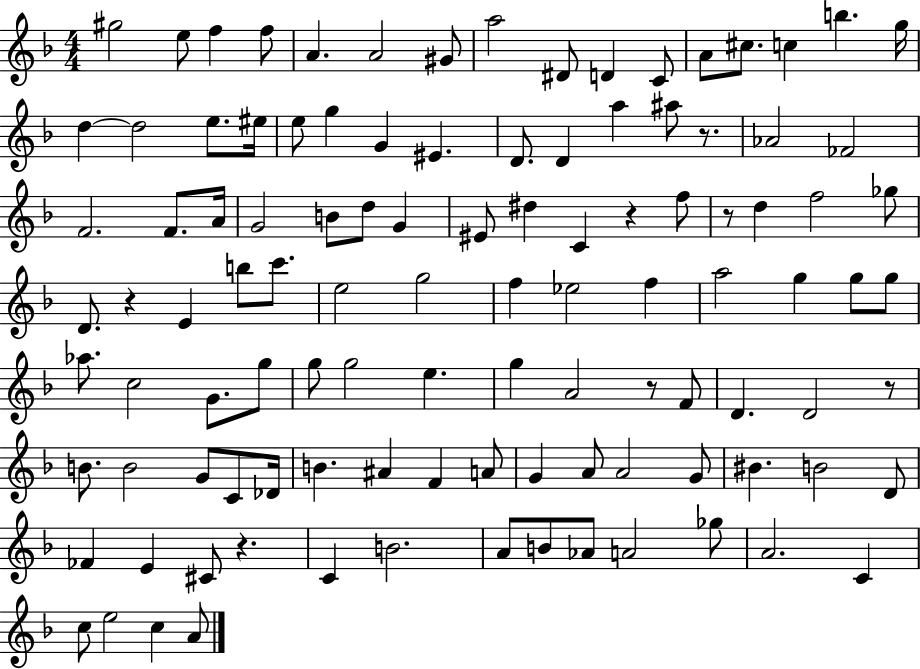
{
  \clef treble
  \numericTimeSignature
  \time 4/4
  \key f \major
  gis''2 e''8 f''4 f''8 | a'4. a'2 gis'8 | a''2 dis'8 d'4 c'8 | a'8 cis''8. c''4 b''4. g''16 | \break d''4~ d''2 e''8. eis''16 | e''8 g''4 g'4 eis'4. | d'8. d'4 a''4 ais''8 r8. | aes'2 fes'2 | \break f'2. f'8. a'16 | g'2 b'8 d''8 g'4 | eis'8 dis''4 c'4 r4 f''8 | r8 d''4 f''2 ges''8 | \break d'8. r4 e'4 b''8 c'''8. | e''2 g''2 | f''4 ees''2 f''4 | a''2 g''4 g''8 g''8 | \break aes''8. c''2 g'8. g''8 | g''8 g''2 e''4. | g''4 a'2 r8 f'8 | d'4. d'2 r8 | \break b'8. b'2 g'8 c'8 des'16 | b'4. ais'4 f'4 a'8 | g'4 a'8 a'2 g'8 | bis'4. b'2 d'8 | \break fes'4 e'4 cis'8 r4. | c'4 b'2. | a'8 b'8 aes'8 a'2 ges''8 | a'2. c'4 | \break c''8 e''2 c''4 a'8 | \bar "|."
}